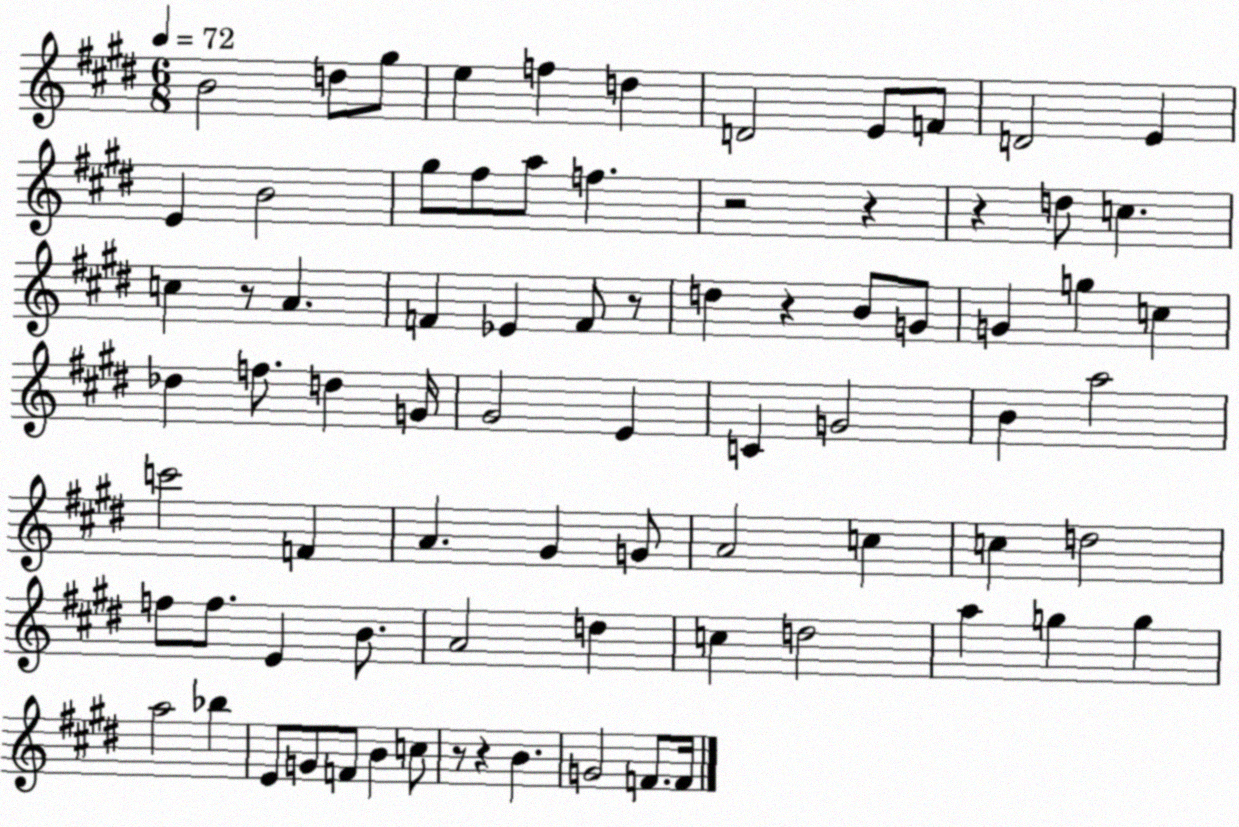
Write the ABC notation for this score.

X:1
T:
M:6/8
L:1/8
Q:1/4=72
K:E
B4 =d g | e2 =f2 =d2 | =D4 E =F | =D4 E2 |
E2 B4 | g f a =f3 | z4 z2 | z2 =d =c3 |
=c2 z A3 | =F2 _E2 =F z | =d2 z2 B =G | =G2 =g2 =c2 |
_d2 =f3/2 =d2 =G/2 | G4 E2 | =C2 =G4 | B2 a4 |
=c'4 =F2 | A3 G2 =G | A4 =c2 | =c2 =d4 |
=f =f3/2 E2 B3/2 | A4 =d2 | =c2 =d4 | a2 =g2 =g2 |
a4 _b2 | E =G =F B2 =c | z z2 B3 | =G4 =F3/2 =F/2 |]